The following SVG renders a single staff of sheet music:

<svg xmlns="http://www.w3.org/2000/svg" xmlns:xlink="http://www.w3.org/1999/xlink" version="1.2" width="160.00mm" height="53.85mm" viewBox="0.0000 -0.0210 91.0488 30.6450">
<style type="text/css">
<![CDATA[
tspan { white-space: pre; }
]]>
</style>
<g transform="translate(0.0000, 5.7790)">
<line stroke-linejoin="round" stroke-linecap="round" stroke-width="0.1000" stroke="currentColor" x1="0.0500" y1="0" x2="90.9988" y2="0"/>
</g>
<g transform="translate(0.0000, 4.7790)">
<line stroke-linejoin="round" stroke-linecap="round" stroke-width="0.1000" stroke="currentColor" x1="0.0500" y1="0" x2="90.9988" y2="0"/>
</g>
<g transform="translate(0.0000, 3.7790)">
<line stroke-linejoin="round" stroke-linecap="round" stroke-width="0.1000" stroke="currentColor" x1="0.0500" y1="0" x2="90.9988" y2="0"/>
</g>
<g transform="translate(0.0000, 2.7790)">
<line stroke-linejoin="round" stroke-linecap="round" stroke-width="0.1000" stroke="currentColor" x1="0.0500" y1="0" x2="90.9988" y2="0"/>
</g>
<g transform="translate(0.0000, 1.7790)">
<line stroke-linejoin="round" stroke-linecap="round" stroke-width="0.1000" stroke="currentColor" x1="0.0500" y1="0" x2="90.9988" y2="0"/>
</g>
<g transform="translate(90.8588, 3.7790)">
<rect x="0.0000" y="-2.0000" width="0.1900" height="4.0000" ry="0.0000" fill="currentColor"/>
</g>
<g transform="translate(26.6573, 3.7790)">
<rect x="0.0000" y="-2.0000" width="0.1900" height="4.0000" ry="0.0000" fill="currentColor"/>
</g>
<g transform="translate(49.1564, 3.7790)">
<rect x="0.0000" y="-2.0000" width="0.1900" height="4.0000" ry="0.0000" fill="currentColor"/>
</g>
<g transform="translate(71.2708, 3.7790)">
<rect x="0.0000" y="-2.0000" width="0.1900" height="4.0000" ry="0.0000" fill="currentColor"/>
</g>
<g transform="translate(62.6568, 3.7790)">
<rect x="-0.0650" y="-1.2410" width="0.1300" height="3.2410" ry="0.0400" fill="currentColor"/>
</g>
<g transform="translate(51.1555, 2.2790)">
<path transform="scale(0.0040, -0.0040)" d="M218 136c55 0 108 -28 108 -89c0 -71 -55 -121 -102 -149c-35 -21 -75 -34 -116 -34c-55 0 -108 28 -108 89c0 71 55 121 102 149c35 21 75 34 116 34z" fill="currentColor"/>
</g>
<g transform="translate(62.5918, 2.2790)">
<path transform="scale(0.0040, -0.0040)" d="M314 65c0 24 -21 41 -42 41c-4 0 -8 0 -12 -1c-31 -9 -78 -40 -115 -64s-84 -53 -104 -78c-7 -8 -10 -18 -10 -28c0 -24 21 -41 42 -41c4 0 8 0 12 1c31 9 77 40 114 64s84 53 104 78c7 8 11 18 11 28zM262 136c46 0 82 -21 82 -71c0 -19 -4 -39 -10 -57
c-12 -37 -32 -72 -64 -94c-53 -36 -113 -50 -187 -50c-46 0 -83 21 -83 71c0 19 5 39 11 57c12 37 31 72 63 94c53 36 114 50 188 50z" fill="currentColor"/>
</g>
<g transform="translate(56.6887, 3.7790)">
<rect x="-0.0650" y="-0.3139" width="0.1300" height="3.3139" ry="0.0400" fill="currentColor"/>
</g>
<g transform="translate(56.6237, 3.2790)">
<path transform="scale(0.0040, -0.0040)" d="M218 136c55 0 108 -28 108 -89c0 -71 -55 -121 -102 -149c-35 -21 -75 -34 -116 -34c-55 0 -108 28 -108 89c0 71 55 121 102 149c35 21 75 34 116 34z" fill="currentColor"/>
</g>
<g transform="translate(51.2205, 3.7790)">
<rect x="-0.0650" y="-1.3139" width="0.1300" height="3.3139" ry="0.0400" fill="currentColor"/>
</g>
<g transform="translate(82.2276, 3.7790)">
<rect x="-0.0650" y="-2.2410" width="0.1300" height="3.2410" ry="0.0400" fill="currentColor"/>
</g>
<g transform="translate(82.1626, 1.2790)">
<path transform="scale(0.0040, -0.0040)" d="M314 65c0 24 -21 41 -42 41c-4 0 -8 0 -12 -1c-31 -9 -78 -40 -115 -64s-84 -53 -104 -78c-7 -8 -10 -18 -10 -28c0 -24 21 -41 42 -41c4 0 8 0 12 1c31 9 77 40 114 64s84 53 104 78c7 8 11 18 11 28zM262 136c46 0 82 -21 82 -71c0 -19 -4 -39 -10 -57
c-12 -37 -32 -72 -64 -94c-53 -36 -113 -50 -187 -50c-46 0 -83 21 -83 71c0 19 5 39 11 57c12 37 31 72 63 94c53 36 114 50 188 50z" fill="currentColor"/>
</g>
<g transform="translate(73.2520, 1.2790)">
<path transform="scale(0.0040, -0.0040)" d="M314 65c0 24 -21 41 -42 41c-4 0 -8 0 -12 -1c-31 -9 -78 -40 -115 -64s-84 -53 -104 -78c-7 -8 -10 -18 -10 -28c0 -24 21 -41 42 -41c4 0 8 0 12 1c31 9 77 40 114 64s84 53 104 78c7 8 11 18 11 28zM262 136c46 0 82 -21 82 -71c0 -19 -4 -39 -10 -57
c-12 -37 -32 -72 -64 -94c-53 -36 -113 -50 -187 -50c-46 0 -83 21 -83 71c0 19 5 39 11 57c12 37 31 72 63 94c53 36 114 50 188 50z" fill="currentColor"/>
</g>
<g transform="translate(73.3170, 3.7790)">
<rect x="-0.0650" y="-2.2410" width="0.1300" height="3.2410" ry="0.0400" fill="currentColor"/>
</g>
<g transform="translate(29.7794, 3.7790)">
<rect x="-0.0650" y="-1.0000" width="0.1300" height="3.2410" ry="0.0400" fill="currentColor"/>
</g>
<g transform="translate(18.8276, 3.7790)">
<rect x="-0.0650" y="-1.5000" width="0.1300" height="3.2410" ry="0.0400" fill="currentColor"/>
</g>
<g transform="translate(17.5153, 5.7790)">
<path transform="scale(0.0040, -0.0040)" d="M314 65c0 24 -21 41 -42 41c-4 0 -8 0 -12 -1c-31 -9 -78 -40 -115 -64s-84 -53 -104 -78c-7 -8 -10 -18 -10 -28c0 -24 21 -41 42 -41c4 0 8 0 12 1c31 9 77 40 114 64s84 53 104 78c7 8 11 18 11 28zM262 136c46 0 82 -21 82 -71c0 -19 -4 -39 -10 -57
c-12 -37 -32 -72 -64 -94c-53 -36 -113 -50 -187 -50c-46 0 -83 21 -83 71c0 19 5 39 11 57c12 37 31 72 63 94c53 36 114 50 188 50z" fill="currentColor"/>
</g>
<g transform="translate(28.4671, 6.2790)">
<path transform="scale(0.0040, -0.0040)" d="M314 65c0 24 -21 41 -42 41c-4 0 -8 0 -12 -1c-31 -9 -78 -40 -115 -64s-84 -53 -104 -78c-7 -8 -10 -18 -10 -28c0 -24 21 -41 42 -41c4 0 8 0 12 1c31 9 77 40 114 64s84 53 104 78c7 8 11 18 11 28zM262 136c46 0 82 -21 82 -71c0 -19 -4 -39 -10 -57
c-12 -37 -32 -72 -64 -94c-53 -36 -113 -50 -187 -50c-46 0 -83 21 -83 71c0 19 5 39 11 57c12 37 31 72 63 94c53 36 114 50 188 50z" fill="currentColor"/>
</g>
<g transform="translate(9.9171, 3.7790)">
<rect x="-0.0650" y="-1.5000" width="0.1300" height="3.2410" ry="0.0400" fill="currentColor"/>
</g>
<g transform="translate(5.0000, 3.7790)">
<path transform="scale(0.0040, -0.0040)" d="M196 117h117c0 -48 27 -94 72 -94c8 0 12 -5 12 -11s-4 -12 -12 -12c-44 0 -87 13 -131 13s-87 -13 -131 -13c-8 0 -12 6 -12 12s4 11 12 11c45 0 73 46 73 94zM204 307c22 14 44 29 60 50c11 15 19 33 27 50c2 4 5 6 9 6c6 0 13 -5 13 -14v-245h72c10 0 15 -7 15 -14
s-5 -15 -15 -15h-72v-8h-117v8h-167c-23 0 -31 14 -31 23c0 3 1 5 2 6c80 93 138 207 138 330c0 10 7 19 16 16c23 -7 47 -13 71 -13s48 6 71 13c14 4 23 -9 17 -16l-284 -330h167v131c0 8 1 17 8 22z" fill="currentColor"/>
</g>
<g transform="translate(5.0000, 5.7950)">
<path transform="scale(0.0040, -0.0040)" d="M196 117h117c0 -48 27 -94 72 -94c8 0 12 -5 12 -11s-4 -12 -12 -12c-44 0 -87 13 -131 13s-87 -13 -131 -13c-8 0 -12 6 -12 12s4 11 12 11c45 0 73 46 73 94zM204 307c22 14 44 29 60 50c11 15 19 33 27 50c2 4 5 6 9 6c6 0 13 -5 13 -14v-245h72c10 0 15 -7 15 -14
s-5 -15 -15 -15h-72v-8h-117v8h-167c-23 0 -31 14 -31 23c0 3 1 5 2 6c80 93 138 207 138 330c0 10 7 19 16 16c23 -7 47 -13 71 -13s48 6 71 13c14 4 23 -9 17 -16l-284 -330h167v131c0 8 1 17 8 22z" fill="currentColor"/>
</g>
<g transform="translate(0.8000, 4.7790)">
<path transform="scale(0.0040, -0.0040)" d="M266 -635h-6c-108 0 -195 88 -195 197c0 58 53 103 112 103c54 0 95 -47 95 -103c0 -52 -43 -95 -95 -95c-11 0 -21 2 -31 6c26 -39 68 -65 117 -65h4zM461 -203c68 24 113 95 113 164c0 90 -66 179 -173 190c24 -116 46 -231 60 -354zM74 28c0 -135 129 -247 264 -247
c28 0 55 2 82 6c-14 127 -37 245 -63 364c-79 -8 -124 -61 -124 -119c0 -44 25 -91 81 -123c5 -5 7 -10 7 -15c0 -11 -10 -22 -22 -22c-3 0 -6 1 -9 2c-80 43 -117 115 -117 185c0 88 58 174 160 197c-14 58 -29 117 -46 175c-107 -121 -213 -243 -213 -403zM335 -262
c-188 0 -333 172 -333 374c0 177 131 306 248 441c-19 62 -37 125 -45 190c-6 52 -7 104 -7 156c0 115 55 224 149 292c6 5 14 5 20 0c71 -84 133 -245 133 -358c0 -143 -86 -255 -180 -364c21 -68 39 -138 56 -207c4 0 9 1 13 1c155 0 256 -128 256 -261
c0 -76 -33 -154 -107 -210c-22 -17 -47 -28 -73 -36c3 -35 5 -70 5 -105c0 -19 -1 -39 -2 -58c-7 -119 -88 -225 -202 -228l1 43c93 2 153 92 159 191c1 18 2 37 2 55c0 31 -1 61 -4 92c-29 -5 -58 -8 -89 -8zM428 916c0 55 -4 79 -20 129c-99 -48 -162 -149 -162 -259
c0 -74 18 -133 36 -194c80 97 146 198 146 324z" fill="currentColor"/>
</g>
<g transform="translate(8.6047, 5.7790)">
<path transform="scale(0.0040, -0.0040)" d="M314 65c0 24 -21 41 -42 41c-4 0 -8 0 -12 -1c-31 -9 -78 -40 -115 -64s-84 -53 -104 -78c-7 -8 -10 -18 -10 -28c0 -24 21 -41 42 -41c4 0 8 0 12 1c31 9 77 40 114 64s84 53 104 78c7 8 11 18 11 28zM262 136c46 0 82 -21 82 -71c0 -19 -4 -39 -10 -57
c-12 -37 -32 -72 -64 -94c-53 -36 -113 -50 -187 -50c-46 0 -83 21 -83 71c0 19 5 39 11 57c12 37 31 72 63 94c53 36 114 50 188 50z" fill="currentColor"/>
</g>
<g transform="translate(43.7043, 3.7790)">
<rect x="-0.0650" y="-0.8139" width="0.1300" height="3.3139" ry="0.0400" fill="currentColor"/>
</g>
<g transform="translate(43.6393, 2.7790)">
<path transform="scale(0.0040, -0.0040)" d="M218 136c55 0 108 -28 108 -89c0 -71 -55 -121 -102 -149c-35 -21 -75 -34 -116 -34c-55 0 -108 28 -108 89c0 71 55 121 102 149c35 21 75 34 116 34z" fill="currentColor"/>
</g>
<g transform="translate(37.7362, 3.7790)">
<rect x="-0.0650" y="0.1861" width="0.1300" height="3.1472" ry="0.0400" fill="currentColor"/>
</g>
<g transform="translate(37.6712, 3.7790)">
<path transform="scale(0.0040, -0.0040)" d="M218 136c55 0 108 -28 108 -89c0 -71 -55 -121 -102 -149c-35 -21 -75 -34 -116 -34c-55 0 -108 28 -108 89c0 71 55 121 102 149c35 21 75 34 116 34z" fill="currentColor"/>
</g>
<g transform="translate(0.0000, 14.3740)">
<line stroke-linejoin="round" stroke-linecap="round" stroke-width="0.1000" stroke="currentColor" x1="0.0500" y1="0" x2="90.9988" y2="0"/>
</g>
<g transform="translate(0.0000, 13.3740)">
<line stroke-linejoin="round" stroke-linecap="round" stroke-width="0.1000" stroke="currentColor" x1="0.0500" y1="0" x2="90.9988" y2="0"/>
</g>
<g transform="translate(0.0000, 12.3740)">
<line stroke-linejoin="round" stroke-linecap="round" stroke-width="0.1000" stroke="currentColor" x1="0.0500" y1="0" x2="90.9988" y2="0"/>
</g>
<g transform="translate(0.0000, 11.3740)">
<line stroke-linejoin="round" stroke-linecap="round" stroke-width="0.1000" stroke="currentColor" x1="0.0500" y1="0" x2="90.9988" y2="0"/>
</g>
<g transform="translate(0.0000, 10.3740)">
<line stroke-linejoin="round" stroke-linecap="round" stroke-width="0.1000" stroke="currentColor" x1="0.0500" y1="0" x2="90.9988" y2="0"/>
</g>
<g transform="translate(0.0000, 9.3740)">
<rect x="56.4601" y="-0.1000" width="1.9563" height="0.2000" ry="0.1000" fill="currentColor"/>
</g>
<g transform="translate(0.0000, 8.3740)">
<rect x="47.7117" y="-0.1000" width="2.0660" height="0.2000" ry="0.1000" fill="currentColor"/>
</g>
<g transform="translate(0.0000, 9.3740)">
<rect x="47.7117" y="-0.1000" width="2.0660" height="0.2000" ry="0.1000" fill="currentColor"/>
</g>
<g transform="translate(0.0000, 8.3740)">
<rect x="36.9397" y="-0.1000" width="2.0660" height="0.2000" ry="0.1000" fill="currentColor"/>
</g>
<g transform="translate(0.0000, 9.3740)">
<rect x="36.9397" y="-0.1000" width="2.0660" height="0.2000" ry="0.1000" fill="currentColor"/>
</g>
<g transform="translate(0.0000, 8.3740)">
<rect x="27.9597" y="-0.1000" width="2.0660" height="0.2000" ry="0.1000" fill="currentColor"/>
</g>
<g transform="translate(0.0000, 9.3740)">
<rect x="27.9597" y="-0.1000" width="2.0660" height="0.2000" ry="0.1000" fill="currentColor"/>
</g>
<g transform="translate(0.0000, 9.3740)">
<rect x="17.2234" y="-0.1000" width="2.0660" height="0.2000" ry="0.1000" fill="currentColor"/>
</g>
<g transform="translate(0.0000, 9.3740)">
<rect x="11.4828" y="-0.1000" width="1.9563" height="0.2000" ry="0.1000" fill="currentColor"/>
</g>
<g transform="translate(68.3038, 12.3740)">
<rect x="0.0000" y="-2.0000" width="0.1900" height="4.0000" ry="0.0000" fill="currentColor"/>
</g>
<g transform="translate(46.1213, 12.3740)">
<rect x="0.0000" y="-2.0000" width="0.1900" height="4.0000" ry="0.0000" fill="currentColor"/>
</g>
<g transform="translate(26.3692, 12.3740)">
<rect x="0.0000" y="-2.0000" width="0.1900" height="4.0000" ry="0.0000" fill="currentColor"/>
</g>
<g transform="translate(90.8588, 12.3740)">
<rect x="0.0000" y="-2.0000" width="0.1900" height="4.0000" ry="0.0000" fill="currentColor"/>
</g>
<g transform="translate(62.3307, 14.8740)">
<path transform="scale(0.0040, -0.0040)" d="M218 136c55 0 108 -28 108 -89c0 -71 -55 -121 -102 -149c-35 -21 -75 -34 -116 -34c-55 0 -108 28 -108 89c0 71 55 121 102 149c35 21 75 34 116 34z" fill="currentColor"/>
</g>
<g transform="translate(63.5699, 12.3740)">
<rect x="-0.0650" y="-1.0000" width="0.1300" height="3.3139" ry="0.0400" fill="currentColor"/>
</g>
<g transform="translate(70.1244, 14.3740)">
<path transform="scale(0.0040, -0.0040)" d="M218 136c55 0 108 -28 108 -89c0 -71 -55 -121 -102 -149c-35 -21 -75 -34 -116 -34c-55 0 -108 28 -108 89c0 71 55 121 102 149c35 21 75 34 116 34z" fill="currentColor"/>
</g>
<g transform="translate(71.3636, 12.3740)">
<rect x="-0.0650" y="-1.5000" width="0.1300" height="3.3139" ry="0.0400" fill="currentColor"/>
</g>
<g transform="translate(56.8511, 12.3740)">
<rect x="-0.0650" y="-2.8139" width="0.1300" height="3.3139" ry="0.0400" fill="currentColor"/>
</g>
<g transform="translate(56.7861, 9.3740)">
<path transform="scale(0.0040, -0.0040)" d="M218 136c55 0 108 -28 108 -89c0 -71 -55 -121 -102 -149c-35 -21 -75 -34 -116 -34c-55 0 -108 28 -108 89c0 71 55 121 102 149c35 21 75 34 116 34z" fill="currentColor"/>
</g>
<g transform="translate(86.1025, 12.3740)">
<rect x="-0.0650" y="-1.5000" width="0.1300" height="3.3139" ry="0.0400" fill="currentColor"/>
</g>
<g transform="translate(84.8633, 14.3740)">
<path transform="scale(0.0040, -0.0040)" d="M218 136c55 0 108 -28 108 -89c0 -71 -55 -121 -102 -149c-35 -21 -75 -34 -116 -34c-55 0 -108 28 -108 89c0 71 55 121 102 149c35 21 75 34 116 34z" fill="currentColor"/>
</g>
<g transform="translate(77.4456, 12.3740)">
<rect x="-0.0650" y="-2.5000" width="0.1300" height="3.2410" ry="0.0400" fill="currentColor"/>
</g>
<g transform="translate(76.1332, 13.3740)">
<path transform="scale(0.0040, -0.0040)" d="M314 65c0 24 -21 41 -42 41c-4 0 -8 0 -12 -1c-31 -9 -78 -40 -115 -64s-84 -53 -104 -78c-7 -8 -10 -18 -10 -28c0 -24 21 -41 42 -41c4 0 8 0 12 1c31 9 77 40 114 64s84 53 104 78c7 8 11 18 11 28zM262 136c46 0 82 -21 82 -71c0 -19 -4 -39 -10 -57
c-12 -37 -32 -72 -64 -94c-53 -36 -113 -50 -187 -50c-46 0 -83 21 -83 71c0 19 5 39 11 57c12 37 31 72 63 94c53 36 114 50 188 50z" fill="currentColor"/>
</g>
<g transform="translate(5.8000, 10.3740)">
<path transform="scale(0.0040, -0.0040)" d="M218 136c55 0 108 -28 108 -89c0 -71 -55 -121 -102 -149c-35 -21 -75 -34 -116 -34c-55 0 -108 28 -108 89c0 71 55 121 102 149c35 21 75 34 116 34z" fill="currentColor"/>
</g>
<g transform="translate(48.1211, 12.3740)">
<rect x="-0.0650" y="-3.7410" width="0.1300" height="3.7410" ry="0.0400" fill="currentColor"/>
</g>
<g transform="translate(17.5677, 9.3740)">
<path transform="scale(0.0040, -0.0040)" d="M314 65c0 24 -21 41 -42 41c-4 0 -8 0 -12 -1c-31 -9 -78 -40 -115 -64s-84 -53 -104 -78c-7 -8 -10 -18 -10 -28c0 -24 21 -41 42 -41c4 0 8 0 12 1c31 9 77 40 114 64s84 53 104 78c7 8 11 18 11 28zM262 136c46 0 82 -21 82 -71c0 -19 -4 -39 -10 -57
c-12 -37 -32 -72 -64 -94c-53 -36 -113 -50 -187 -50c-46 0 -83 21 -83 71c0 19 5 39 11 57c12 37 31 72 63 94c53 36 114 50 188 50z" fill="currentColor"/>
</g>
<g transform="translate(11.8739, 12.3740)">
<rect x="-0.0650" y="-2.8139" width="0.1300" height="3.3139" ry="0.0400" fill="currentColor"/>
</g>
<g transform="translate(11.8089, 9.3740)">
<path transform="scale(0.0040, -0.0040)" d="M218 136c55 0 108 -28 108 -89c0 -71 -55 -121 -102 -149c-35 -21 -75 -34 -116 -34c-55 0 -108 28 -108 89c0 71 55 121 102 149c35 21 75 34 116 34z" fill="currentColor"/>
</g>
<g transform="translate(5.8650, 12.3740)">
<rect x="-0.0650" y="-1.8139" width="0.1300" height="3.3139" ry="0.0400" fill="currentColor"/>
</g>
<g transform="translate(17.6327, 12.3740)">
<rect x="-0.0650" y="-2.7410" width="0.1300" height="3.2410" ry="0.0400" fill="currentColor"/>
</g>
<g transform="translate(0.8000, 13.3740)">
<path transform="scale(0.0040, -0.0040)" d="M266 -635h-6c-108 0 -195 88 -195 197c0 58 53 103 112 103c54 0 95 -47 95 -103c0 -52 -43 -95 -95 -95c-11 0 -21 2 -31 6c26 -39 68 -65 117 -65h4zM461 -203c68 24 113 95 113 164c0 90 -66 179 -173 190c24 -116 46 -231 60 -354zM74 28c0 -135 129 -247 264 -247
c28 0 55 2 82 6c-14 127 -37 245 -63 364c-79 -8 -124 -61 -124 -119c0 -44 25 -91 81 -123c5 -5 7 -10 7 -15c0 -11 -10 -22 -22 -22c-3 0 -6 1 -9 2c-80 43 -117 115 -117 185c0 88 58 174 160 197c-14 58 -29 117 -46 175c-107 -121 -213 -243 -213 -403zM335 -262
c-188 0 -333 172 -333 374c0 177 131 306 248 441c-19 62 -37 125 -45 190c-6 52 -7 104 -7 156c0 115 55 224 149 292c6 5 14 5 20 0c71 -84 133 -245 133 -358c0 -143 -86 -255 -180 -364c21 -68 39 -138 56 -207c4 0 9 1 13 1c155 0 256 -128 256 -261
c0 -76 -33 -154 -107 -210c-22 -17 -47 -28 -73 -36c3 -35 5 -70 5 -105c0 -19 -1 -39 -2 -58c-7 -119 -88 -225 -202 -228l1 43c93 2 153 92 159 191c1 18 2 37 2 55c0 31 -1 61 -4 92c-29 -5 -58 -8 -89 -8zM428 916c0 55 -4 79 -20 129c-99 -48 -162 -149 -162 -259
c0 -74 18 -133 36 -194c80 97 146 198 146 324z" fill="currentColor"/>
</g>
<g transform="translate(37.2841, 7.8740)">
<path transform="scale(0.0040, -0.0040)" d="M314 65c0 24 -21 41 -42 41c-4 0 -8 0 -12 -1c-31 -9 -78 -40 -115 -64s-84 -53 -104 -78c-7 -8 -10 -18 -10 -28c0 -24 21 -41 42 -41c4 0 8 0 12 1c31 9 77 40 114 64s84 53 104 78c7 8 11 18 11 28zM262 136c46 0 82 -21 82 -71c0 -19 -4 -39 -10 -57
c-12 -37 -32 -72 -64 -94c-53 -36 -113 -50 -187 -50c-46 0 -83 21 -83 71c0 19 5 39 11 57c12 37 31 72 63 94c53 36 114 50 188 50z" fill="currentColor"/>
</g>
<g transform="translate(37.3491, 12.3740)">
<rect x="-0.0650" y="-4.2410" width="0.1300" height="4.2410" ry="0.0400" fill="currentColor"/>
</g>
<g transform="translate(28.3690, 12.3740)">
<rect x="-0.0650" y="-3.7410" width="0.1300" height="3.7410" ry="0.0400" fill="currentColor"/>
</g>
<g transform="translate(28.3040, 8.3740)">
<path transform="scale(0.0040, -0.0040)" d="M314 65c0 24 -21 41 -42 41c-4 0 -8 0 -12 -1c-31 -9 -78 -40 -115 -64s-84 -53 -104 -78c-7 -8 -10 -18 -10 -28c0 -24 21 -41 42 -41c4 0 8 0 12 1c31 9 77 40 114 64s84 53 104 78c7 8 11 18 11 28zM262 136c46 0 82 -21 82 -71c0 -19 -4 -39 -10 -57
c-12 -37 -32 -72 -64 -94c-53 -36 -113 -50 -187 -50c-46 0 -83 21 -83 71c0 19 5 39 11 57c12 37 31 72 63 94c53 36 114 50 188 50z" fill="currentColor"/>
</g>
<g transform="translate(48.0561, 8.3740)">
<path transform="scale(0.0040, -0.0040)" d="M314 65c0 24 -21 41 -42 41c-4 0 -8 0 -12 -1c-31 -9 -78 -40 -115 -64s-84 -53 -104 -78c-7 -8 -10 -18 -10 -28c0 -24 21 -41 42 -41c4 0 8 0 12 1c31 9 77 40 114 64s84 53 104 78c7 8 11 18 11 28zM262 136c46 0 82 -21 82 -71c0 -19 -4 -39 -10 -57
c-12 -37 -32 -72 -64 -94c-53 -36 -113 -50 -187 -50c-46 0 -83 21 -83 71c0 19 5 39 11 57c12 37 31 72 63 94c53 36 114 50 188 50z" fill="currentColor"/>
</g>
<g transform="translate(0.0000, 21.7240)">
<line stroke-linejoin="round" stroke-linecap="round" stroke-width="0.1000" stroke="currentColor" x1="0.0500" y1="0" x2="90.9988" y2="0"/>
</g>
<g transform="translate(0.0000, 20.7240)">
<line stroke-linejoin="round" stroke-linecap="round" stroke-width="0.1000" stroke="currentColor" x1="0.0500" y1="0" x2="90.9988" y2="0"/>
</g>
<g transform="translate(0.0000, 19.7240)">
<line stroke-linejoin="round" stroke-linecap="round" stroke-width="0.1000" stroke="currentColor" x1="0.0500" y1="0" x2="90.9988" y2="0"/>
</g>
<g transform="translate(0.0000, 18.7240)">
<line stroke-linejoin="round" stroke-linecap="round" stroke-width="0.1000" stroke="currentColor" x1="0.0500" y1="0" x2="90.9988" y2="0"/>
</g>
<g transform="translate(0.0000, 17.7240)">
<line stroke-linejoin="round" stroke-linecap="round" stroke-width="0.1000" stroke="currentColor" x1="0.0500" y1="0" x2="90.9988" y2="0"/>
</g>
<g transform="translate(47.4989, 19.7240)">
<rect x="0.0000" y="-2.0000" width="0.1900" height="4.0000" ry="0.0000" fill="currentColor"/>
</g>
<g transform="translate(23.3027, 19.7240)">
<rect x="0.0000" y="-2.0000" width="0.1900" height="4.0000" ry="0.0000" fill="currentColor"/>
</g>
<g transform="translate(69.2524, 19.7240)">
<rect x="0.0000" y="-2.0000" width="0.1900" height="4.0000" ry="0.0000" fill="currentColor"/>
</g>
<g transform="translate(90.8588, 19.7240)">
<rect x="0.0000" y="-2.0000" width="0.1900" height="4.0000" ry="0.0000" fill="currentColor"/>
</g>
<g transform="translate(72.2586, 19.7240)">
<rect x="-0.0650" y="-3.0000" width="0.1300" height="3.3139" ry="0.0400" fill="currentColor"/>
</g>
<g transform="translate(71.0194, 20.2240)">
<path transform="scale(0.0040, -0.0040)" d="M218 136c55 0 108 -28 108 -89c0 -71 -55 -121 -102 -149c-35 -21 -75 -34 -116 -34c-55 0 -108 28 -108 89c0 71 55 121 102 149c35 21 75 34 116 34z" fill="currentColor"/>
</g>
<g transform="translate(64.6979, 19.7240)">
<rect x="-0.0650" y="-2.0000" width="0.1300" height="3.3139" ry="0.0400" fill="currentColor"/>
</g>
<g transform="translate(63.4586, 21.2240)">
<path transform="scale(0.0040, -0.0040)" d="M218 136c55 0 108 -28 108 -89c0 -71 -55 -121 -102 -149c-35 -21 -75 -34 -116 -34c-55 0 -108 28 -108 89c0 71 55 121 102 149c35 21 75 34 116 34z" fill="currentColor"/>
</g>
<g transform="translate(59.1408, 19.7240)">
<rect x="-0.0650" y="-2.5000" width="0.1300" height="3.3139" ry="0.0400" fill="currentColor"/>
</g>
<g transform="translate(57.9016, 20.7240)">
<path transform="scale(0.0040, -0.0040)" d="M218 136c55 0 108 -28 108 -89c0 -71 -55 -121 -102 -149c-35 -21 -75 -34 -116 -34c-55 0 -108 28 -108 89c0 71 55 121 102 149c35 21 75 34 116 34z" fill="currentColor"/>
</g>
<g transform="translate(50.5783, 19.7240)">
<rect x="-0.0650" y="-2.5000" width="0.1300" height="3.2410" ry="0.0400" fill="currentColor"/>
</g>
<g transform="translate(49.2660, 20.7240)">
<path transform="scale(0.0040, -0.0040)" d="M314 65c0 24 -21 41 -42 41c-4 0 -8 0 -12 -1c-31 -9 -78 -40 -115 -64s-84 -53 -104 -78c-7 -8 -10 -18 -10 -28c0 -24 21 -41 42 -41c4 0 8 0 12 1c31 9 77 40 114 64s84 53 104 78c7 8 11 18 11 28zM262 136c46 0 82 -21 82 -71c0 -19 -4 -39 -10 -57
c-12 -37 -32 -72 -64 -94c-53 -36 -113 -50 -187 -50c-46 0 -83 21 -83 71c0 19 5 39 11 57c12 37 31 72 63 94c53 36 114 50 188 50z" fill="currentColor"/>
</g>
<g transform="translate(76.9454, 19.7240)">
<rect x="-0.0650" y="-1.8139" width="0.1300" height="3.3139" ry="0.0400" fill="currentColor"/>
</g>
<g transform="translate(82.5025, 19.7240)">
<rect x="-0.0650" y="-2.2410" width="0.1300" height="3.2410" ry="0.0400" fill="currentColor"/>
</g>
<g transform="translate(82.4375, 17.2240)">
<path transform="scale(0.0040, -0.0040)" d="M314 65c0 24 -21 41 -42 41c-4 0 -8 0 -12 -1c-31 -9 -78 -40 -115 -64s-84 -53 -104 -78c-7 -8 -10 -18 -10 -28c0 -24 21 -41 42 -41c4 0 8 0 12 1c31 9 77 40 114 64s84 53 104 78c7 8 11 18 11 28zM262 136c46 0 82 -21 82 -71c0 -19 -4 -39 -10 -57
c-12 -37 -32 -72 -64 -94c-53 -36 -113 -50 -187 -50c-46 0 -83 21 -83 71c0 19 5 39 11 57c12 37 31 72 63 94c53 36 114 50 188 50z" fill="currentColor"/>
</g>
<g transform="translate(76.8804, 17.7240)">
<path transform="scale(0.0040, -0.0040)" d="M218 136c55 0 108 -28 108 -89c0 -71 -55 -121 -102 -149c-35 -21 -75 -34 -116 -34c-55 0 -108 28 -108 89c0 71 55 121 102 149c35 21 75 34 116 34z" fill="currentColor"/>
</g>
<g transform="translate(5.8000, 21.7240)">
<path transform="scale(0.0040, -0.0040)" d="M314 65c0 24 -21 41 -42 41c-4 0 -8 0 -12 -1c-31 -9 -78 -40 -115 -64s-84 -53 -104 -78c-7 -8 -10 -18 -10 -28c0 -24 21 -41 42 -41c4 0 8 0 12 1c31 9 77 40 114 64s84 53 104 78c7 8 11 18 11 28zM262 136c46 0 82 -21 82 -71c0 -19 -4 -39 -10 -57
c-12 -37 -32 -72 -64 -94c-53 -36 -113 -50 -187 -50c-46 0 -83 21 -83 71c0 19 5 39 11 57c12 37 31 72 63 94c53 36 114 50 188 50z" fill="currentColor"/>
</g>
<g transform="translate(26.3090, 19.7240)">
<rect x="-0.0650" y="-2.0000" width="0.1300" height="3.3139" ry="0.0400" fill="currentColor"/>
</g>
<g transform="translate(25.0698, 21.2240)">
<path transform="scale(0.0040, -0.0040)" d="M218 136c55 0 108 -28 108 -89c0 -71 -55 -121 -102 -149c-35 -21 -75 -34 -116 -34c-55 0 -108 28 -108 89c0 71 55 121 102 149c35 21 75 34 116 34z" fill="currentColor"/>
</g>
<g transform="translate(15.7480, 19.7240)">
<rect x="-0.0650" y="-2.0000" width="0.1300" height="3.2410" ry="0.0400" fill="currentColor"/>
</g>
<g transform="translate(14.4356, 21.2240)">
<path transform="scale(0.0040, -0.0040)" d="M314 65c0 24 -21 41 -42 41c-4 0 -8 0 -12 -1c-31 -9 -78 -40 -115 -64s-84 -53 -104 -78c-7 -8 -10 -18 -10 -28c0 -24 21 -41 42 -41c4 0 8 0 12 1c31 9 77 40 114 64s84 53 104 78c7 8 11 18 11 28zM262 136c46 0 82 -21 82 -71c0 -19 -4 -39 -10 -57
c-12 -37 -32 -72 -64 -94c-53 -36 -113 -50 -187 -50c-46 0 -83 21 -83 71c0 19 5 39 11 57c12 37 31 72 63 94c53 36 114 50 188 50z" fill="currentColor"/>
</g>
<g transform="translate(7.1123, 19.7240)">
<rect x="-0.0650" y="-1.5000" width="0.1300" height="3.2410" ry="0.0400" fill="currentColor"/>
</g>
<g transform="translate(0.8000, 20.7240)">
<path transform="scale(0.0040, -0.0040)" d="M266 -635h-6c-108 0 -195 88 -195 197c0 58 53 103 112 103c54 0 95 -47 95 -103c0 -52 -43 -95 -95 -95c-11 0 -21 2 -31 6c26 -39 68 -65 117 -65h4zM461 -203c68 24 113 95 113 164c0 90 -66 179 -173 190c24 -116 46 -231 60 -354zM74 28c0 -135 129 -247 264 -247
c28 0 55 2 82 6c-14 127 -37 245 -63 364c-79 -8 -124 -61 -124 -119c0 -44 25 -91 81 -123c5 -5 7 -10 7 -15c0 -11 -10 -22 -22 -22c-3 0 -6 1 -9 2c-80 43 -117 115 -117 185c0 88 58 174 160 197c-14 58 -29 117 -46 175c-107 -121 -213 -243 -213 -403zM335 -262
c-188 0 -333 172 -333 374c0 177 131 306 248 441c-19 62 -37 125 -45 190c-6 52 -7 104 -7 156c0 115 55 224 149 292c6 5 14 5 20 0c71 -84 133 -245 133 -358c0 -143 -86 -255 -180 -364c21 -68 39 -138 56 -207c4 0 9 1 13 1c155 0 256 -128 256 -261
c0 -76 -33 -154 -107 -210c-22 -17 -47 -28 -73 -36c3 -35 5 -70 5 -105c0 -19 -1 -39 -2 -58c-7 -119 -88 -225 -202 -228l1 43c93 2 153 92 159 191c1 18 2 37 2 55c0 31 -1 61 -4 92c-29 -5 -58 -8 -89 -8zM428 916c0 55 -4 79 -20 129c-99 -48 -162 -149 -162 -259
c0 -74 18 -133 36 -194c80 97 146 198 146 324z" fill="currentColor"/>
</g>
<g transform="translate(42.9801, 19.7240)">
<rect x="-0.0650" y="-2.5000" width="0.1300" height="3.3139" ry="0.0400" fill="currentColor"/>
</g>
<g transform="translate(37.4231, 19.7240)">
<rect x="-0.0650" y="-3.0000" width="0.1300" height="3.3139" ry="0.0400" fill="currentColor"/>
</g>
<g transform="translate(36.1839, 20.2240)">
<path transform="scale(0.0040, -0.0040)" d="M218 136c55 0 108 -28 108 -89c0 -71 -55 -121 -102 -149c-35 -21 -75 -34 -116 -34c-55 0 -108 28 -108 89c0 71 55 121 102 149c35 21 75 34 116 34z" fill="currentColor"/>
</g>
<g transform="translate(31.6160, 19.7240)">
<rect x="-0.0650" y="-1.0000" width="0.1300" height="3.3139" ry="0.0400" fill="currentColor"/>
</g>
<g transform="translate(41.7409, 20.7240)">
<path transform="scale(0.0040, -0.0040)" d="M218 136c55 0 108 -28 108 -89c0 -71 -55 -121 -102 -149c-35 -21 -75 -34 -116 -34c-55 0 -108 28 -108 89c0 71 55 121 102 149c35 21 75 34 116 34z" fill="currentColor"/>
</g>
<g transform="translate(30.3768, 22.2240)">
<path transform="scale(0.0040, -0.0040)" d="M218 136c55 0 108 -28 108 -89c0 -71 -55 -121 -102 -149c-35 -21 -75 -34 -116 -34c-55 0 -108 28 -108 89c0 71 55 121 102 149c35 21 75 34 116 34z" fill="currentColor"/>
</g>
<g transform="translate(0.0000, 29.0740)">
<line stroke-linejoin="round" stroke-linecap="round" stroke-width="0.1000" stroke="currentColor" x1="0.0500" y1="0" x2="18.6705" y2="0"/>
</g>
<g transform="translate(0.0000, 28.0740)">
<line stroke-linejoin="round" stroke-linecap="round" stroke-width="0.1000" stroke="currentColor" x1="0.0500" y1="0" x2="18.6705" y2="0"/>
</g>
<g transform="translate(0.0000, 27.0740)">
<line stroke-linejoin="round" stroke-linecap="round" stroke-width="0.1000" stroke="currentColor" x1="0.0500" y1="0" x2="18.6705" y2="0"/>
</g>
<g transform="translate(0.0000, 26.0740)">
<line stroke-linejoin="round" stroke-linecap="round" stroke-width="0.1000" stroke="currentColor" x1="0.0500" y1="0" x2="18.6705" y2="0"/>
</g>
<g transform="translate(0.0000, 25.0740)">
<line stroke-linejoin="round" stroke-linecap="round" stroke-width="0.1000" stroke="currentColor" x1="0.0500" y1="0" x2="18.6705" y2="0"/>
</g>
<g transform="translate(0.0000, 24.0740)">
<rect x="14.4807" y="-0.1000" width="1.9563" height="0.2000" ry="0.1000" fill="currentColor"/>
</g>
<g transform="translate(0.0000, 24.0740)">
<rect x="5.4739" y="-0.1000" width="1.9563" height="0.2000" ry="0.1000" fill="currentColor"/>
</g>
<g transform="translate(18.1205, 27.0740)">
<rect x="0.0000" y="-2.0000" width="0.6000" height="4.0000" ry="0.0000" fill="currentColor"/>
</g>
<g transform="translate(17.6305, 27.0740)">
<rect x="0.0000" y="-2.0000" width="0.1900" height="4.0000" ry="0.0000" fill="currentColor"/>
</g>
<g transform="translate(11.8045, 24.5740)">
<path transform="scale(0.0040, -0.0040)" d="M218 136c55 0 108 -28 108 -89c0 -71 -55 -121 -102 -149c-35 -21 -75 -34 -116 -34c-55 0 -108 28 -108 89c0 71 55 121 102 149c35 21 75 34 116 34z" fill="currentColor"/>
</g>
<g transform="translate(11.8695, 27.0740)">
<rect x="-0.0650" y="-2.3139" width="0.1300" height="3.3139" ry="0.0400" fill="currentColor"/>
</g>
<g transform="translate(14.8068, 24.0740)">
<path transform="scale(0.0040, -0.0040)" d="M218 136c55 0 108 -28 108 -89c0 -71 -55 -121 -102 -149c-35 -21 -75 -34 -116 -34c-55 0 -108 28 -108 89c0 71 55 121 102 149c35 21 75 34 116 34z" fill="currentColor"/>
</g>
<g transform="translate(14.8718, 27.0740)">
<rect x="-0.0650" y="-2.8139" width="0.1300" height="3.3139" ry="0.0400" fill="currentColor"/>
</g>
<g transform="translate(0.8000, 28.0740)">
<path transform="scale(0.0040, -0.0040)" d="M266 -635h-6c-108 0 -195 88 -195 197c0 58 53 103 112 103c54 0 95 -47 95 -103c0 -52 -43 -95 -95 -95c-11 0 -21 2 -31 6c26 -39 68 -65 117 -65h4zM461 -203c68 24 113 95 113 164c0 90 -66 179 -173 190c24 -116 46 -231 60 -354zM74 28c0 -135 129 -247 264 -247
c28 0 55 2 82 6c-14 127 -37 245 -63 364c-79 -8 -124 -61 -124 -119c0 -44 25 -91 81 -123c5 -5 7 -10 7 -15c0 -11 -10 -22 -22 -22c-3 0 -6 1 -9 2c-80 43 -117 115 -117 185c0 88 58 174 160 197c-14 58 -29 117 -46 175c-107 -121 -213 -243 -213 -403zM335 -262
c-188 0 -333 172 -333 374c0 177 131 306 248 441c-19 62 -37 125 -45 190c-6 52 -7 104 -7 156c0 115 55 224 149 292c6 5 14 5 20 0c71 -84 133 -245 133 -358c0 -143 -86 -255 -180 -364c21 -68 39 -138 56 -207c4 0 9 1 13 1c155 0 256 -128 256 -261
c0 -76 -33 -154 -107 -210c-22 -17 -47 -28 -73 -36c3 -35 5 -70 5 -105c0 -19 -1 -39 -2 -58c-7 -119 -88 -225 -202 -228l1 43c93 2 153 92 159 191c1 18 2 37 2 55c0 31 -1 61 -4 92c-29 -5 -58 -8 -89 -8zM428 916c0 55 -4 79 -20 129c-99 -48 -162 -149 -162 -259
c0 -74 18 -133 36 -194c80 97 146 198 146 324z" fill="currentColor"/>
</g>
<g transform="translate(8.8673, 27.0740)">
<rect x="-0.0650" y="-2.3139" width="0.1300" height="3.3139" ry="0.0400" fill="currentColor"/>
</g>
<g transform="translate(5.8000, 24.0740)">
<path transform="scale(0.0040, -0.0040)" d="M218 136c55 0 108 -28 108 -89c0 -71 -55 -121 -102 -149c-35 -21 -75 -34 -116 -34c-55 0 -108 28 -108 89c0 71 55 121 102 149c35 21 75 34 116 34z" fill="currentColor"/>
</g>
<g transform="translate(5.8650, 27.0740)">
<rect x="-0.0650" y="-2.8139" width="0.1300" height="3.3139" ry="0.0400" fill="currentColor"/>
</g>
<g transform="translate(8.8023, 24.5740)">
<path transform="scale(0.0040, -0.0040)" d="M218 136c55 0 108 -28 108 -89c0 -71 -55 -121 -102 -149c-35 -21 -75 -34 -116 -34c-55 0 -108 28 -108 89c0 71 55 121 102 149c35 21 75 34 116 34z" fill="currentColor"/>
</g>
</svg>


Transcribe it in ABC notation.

X:1
T:
M:4/4
L:1/8
K:C
E4 E4 | D4 B2 d2 | e2 c2 e4 | g4 g4 |
f2 a2 a4 | c'4 d'4 | c'4 a2 D2 | E2 G4 E2 |
E4 F4 | F2 D2 A2 G2 | G4 G2 F2 | A2 f2 g4 |
a2 g2 g2 a2 |]